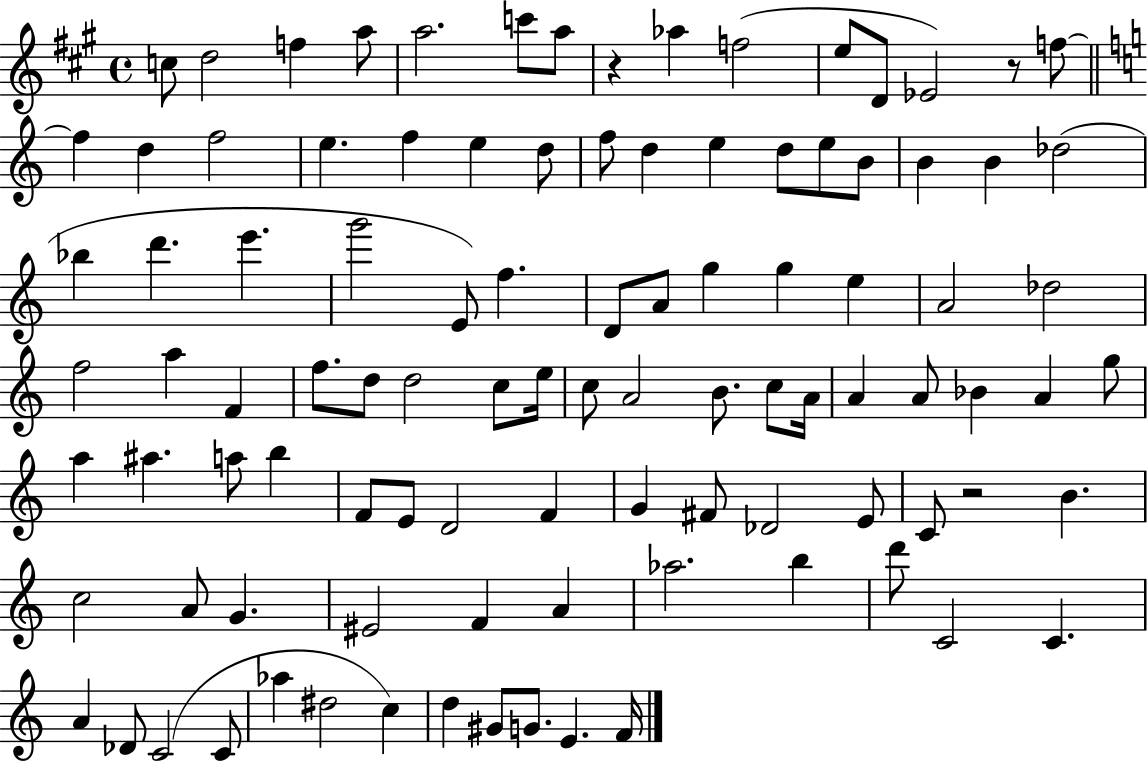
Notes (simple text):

C5/e D5/h F5/q A5/e A5/h. C6/e A5/e R/q Ab5/q F5/h E5/e D4/e Eb4/h R/e F5/e F5/q D5/q F5/h E5/q. F5/q E5/q D5/e F5/e D5/q E5/q D5/e E5/e B4/e B4/q B4/q Db5/h Bb5/q D6/q. E6/q. G6/h E4/e F5/q. D4/e A4/e G5/q G5/q E5/q A4/h Db5/h F5/h A5/q F4/q F5/e. D5/e D5/h C5/e E5/s C5/e A4/h B4/e. C5/e A4/s A4/q A4/e Bb4/q A4/q G5/e A5/q A#5/q. A5/e B5/q F4/e E4/e D4/h F4/q G4/q F#4/e Db4/h E4/e C4/e R/h B4/q. C5/h A4/e G4/q. E#4/h F4/q A4/q Ab5/h. B5/q D6/e C4/h C4/q. A4/q Db4/e C4/h C4/e Ab5/q D#5/h C5/q D5/q G#4/e G4/e. E4/q. F4/s